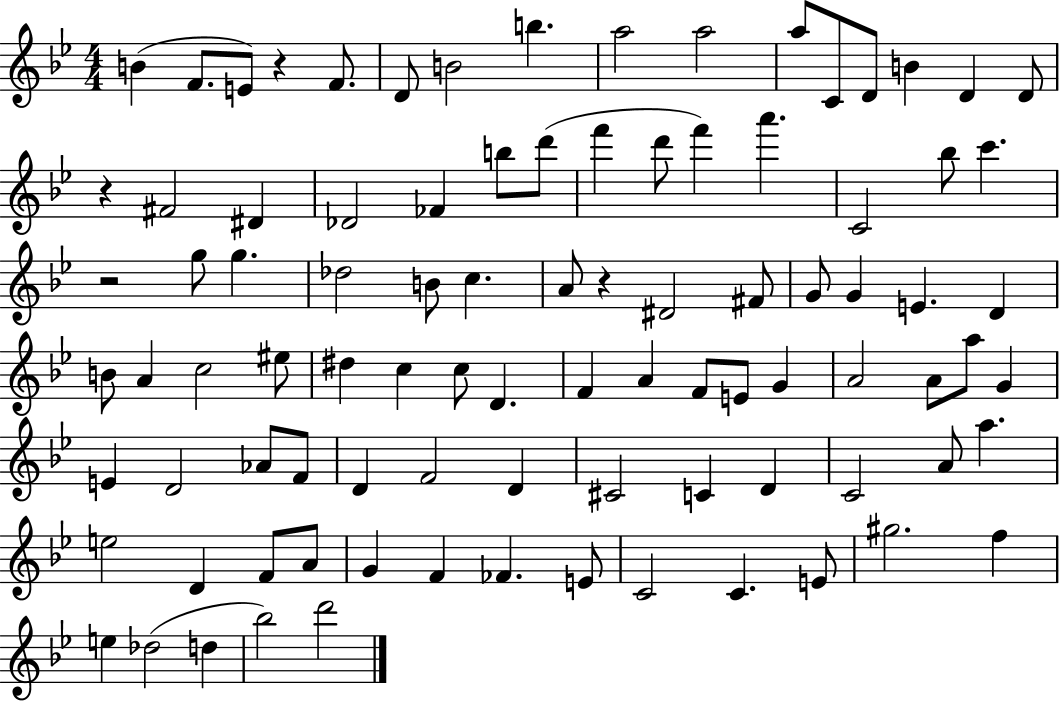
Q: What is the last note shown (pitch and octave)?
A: D6